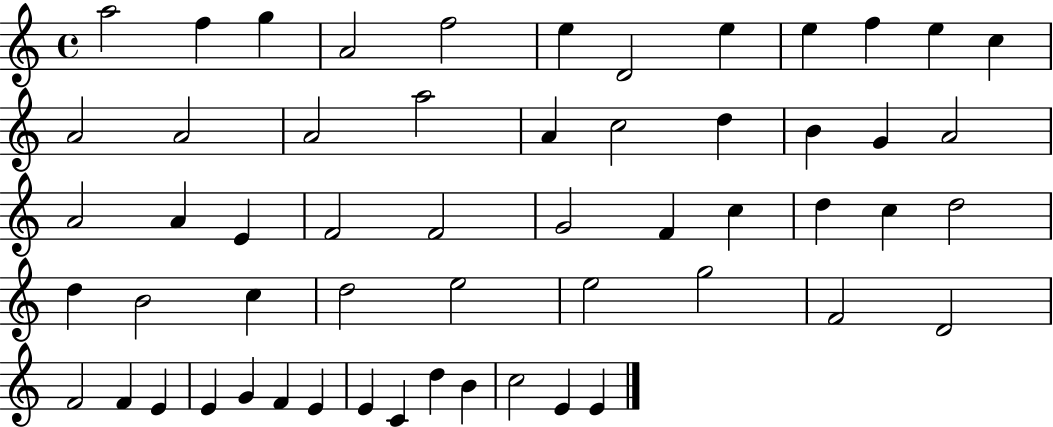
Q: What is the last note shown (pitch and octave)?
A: E4